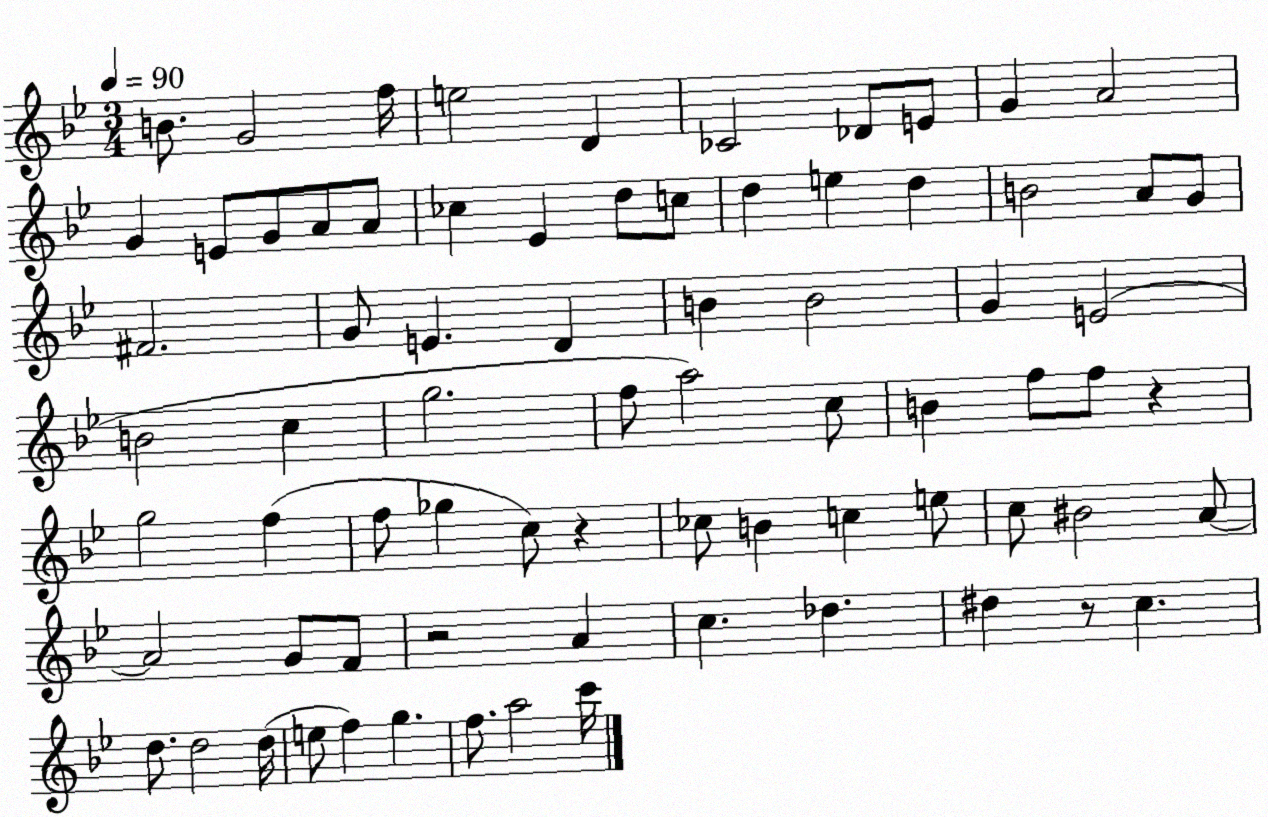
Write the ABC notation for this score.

X:1
T:
M:3/4
L:1/8
Q:1/4=90
K:Bb
=B3/2 G4 f/2 | =e4 D2 | _C4 _D =E | G2 A4 |
G2 =E G A A | _c2 E2 d =c | d2 =e2 d2 | =B4 A G |
^F6 | G =E3 D2 | =B2 =B4 | G2 (=E4 |
=B4 c2 | g6 | f a4) c | =B2 f f z2 |
g4 (f2 | f _g2 c) z2 | _c =B2 =c2 =e | c ^B4 A- |
A4 G F | z4 A2 | c3 _d3 | ^d2 z c3 |
d3/2 d4 (d/2 | =e f2) g3 | f3/2 a4 c'/2 |]